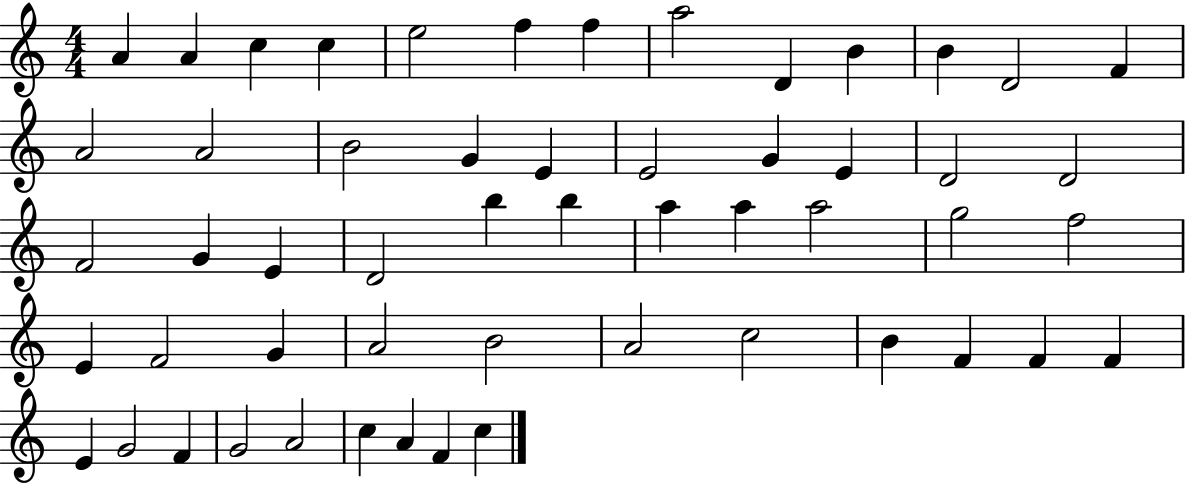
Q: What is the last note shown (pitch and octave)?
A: C5